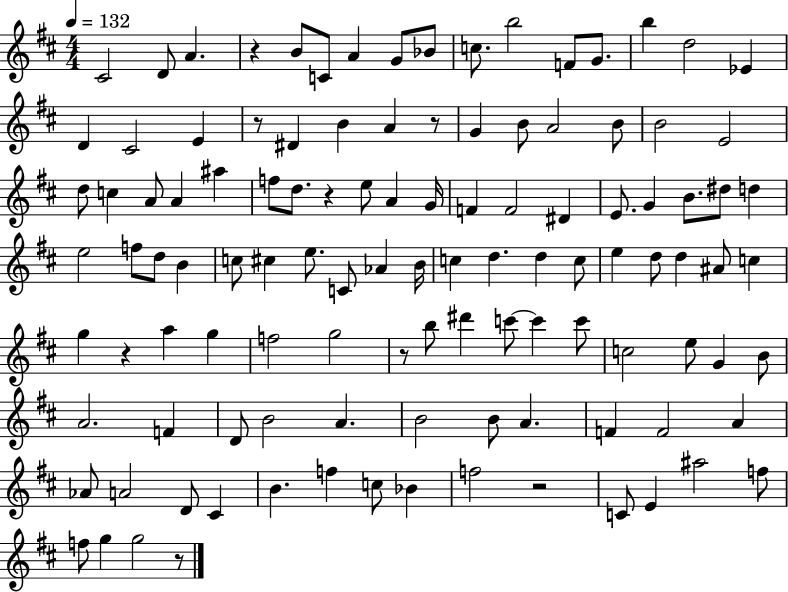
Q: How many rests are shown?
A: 8